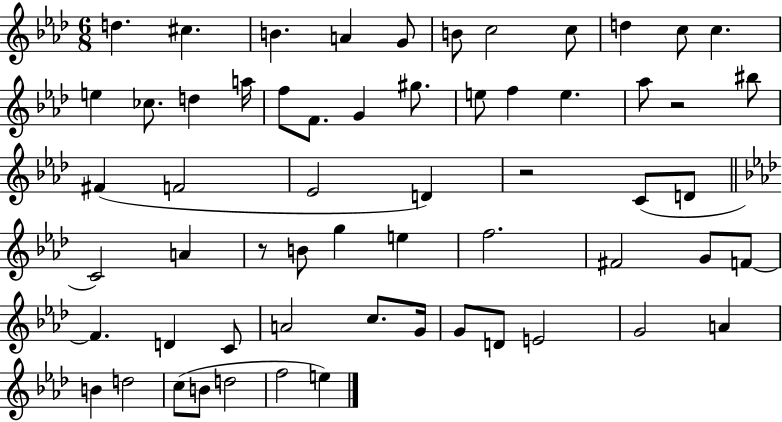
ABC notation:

X:1
T:
M:6/8
L:1/8
K:Ab
=d3 ^c3 | =B3 =A2 G | =B c4 c | =d2 c c3 |
=e2 _c3/2 =d2 =a/2 | f F3/2 G2 ^g3/2 | =e f2 =e3 | a z4 ^b |
(^F2 =F4 | E4 =D2) | z4 (C =D ||
K:Ab
C4) =A2 | z =B g2 =e2 | f6 | ^F4 G =F- |
F3 =D2 C | =A4 c3/2 G/2 | G =D =E4 | G4 =A2 |
=B2 =d4 | (c =B =d4 | f4 =e2) |]